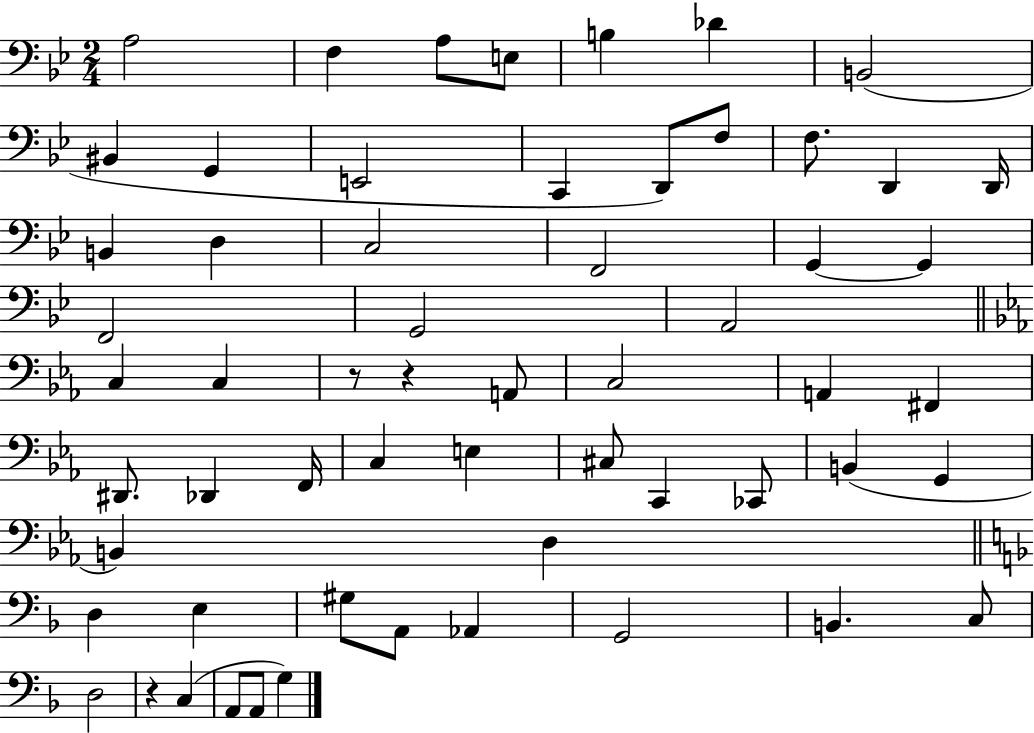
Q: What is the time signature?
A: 2/4